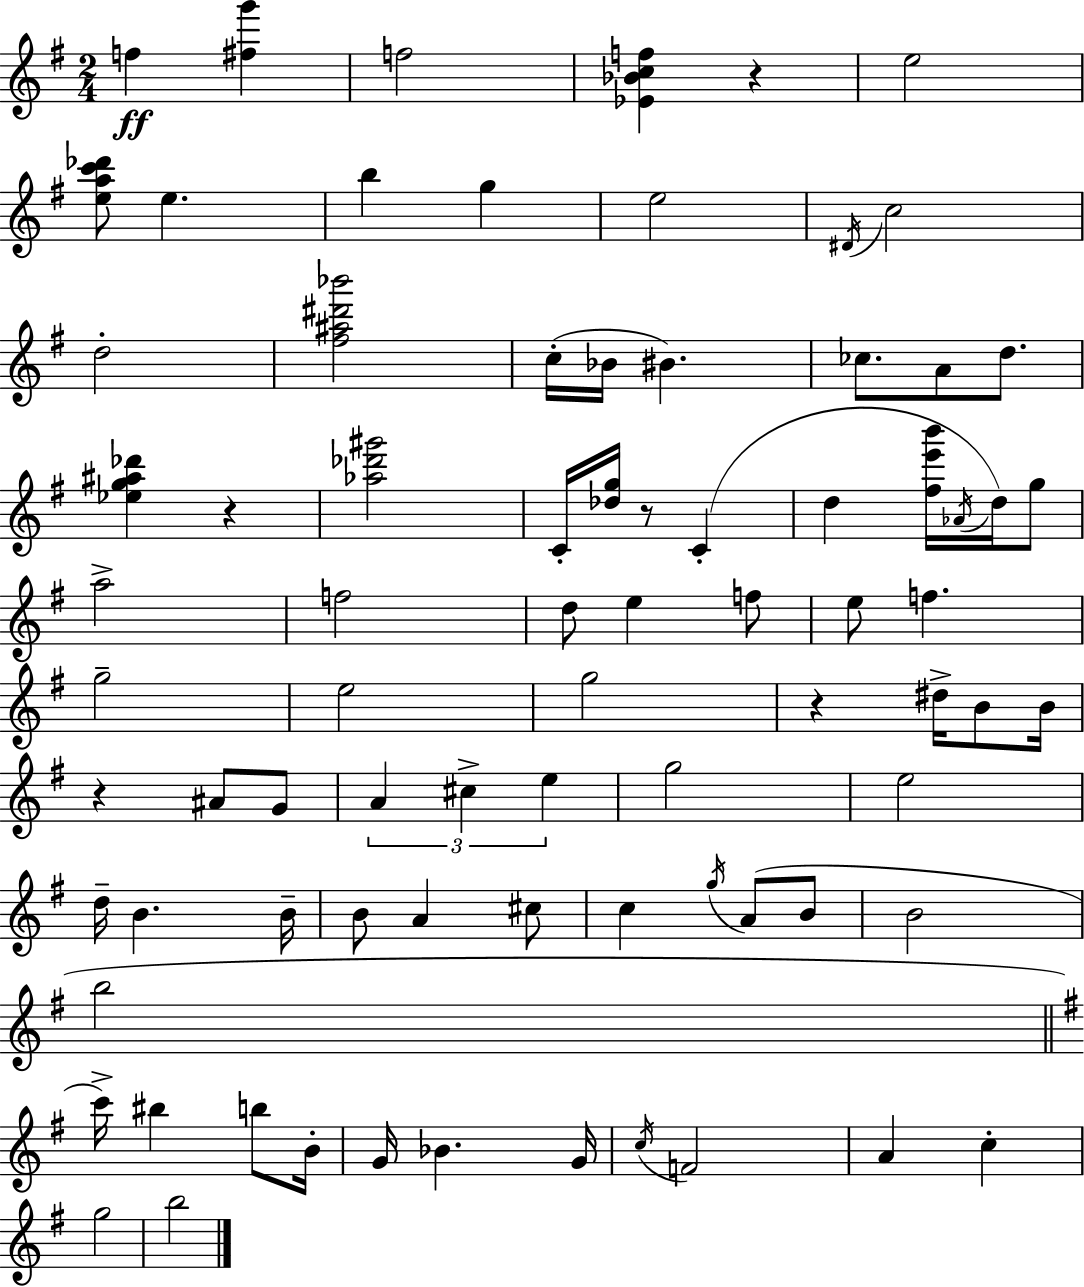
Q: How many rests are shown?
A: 5